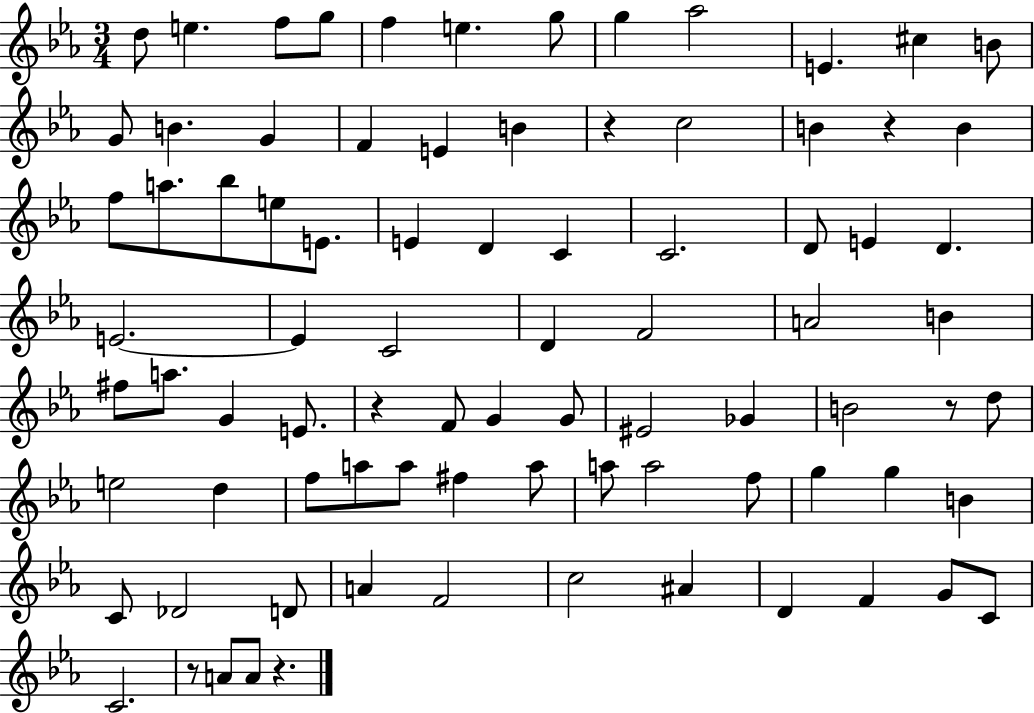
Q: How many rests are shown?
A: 6